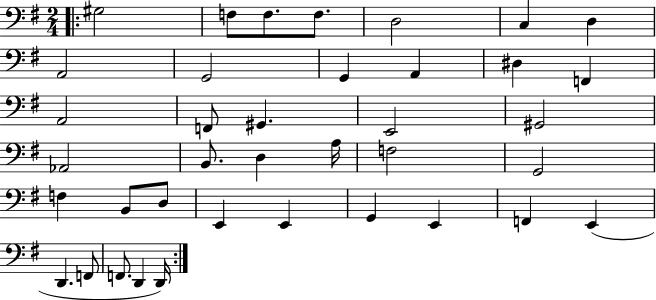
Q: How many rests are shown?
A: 0